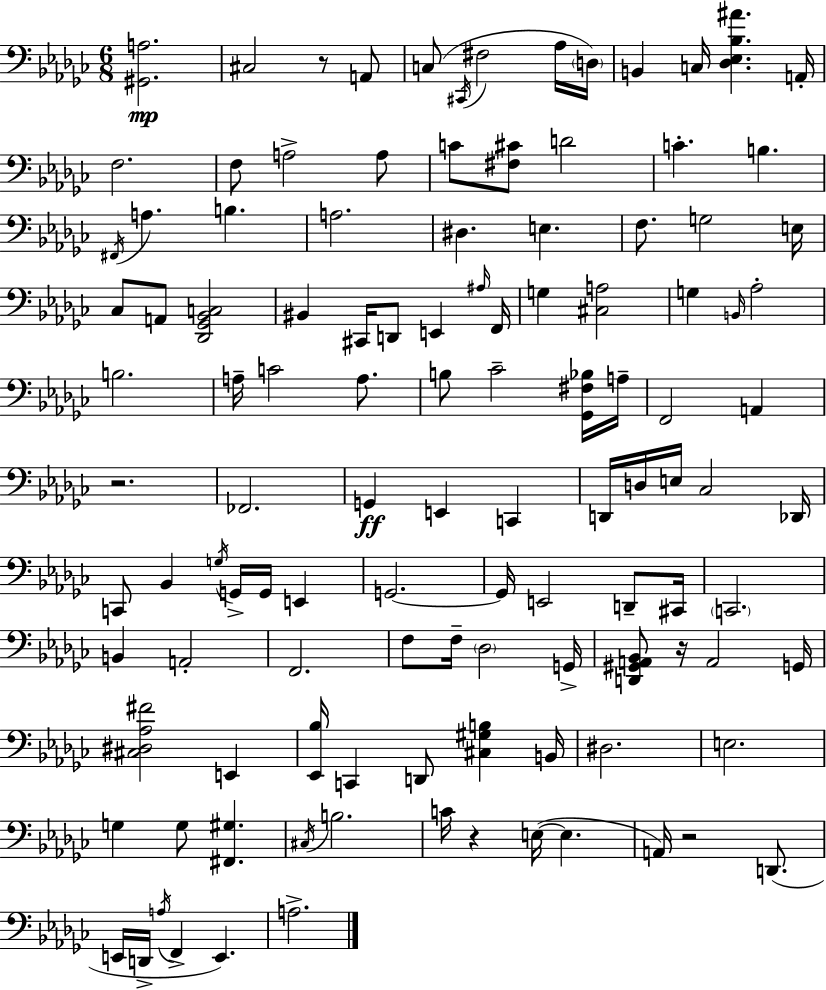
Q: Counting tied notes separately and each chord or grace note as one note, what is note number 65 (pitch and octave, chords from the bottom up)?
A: Bb2